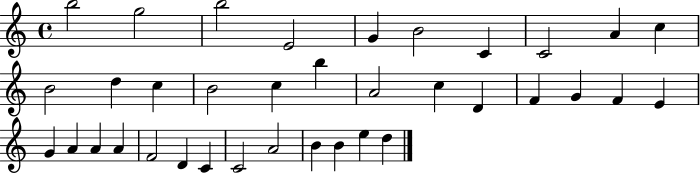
{
  \clef treble
  \time 4/4
  \defaultTimeSignature
  \key c \major
  b''2 g''2 | b''2 e'2 | g'4 b'2 c'4 | c'2 a'4 c''4 | \break b'2 d''4 c''4 | b'2 c''4 b''4 | a'2 c''4 d'4 | f'4 g'4 f'4 e'4 | \break g'4 a'4 a'4 a'4 | f'2 d'4 c'4 | c'2 a'2 | b'4 b'4 e''4 d''4 | \break \bar "|."
}